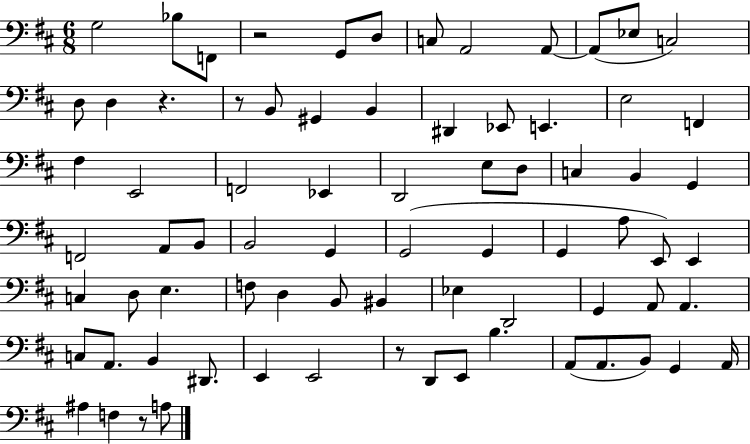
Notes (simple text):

G3/h Bb3/e F2/e R/h G2/e D3/e C3/e A2/h A2/e A2/e Eb3/e C3/h D3/e D3/q R/q. R/e B2/e G#2/q B2/q D#2/q Eb2/e E2/q. E3/h F2/q F#3/q E2/h F2/h Eb2/q D2/h E3/e D3/e C3/q B2/q G2/q F2/h A2/e B2/e B2/h G2/q G2/h G2/q G2/q A3/e E2/e E2/q C3/q D3/e E3/q. F3/e D3/q B2/e B#2/q Eb3/q D2/h G2/q A2/e A2/q. C3/e A2/e. B2/q D#2/e. E2/q E2/h R/e D2/e E2/e B3/q. A2/e A2/e. B2/e G2/q A2/s A#3/q F3/q R/e A3/e